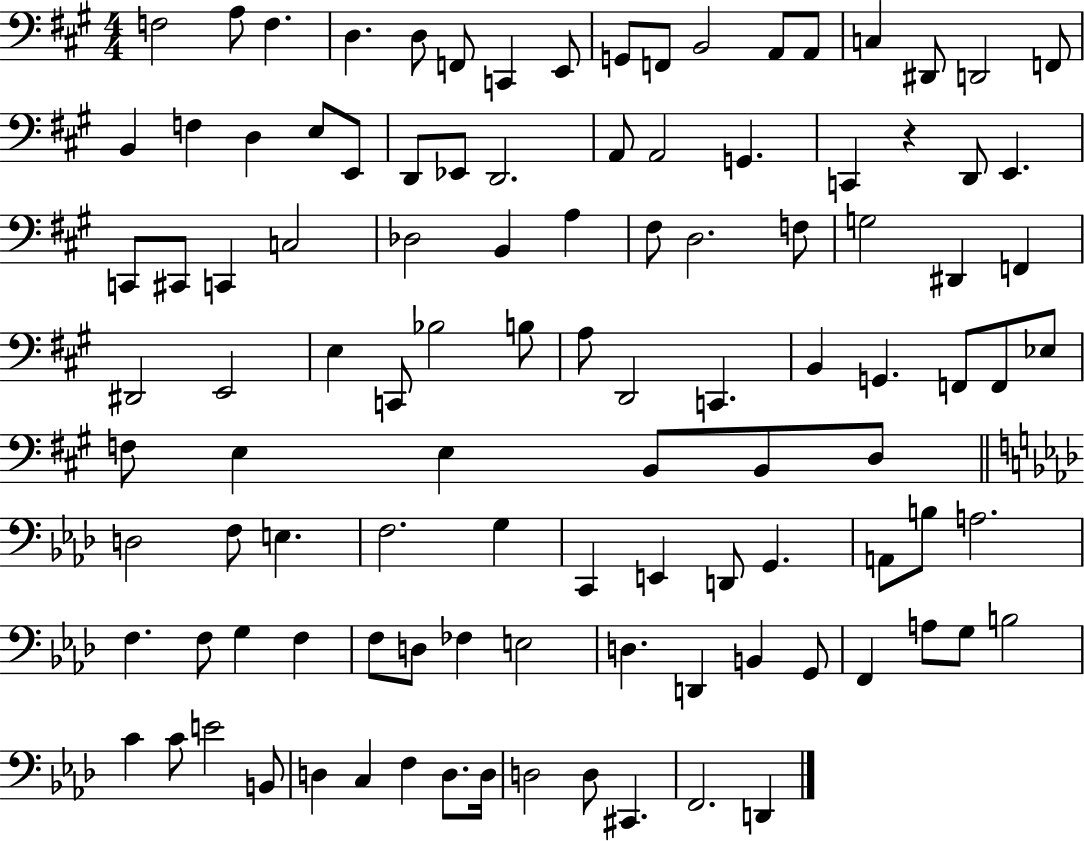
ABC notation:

X:1
T:
M:4/4
L:1/8
K:A clef=bass
=F,4 A, =F,3 | D,3 D, =F,, =C,,2 E,, | =G,, =F,, B,,4 A,, A,, | =C,2 ^D,, =D,,4 =F,, |
B,,2 =F,2 D,2 E, E,, | D,, _E,, D,,6 | A,, A,,4 =G,,3 | =C,,2 z2 D,, E,,3 |
=C,, ^C,, =C,,2 =C,4 | _D,4 B,,2 A,2 | F, D,6 =F, | =G,4 ^D,,2 =F,,2 |
^D,,4 E,,4 | E,2 =C,, _B,4 =B, | A, D,,4 =C,,3 | B,,2 =G,,3 =F,, =F,, _E, |
=F, E,2 E,2 B,, B,, D, ||
K:Ab clef=bass
=D,4 F, =E,3 | F,6 G,2 | C,,2 =E,,2 =D,, G,,3 | =A,, =B, =A,6 |
F,3 F, G,2 F,2 | F, =D, _F,2 =E,4 | =D,3 =D,,2 =B,,2 G,, | F,,2 =A, G, =B,4 |
C2 C =E4 =B,, | =D,2 C,2 F,2 =D,3/2 =D,/2 | =D,4 =D, ^C,,3 | F,,6 =D,,2 |]